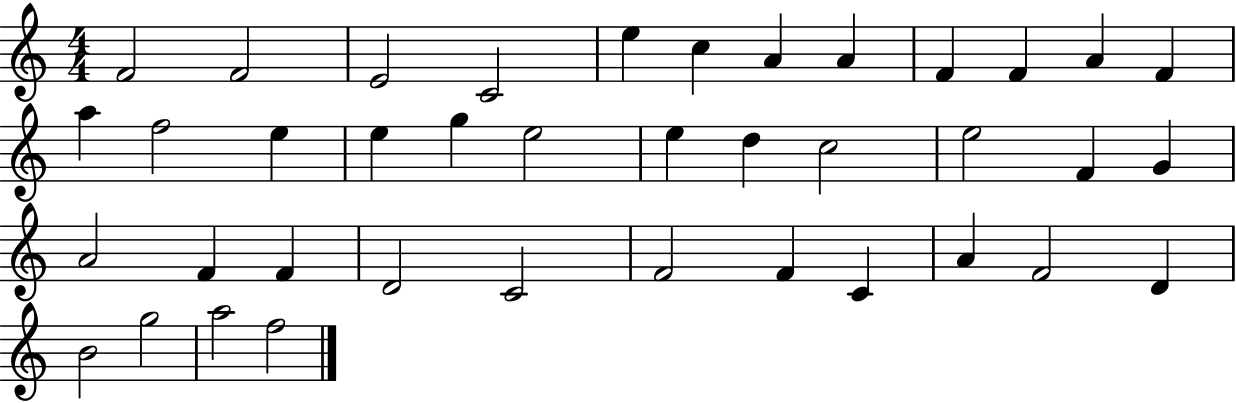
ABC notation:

X:1
T:
M:4/4
L:1/8
K:C
F4 F4 | E4 C4 | e2 c2 A2 A2 | F2 F2 A2 F2 |
a2 f4 e2 | e2 g2 e4 | e2 d2 c4 | e4 F2 G2 |
A4 F2 F2 | D4 C4 | F4 F2 C2 | A2 F4 D2 |
B4 g4 | a4 f4 |]